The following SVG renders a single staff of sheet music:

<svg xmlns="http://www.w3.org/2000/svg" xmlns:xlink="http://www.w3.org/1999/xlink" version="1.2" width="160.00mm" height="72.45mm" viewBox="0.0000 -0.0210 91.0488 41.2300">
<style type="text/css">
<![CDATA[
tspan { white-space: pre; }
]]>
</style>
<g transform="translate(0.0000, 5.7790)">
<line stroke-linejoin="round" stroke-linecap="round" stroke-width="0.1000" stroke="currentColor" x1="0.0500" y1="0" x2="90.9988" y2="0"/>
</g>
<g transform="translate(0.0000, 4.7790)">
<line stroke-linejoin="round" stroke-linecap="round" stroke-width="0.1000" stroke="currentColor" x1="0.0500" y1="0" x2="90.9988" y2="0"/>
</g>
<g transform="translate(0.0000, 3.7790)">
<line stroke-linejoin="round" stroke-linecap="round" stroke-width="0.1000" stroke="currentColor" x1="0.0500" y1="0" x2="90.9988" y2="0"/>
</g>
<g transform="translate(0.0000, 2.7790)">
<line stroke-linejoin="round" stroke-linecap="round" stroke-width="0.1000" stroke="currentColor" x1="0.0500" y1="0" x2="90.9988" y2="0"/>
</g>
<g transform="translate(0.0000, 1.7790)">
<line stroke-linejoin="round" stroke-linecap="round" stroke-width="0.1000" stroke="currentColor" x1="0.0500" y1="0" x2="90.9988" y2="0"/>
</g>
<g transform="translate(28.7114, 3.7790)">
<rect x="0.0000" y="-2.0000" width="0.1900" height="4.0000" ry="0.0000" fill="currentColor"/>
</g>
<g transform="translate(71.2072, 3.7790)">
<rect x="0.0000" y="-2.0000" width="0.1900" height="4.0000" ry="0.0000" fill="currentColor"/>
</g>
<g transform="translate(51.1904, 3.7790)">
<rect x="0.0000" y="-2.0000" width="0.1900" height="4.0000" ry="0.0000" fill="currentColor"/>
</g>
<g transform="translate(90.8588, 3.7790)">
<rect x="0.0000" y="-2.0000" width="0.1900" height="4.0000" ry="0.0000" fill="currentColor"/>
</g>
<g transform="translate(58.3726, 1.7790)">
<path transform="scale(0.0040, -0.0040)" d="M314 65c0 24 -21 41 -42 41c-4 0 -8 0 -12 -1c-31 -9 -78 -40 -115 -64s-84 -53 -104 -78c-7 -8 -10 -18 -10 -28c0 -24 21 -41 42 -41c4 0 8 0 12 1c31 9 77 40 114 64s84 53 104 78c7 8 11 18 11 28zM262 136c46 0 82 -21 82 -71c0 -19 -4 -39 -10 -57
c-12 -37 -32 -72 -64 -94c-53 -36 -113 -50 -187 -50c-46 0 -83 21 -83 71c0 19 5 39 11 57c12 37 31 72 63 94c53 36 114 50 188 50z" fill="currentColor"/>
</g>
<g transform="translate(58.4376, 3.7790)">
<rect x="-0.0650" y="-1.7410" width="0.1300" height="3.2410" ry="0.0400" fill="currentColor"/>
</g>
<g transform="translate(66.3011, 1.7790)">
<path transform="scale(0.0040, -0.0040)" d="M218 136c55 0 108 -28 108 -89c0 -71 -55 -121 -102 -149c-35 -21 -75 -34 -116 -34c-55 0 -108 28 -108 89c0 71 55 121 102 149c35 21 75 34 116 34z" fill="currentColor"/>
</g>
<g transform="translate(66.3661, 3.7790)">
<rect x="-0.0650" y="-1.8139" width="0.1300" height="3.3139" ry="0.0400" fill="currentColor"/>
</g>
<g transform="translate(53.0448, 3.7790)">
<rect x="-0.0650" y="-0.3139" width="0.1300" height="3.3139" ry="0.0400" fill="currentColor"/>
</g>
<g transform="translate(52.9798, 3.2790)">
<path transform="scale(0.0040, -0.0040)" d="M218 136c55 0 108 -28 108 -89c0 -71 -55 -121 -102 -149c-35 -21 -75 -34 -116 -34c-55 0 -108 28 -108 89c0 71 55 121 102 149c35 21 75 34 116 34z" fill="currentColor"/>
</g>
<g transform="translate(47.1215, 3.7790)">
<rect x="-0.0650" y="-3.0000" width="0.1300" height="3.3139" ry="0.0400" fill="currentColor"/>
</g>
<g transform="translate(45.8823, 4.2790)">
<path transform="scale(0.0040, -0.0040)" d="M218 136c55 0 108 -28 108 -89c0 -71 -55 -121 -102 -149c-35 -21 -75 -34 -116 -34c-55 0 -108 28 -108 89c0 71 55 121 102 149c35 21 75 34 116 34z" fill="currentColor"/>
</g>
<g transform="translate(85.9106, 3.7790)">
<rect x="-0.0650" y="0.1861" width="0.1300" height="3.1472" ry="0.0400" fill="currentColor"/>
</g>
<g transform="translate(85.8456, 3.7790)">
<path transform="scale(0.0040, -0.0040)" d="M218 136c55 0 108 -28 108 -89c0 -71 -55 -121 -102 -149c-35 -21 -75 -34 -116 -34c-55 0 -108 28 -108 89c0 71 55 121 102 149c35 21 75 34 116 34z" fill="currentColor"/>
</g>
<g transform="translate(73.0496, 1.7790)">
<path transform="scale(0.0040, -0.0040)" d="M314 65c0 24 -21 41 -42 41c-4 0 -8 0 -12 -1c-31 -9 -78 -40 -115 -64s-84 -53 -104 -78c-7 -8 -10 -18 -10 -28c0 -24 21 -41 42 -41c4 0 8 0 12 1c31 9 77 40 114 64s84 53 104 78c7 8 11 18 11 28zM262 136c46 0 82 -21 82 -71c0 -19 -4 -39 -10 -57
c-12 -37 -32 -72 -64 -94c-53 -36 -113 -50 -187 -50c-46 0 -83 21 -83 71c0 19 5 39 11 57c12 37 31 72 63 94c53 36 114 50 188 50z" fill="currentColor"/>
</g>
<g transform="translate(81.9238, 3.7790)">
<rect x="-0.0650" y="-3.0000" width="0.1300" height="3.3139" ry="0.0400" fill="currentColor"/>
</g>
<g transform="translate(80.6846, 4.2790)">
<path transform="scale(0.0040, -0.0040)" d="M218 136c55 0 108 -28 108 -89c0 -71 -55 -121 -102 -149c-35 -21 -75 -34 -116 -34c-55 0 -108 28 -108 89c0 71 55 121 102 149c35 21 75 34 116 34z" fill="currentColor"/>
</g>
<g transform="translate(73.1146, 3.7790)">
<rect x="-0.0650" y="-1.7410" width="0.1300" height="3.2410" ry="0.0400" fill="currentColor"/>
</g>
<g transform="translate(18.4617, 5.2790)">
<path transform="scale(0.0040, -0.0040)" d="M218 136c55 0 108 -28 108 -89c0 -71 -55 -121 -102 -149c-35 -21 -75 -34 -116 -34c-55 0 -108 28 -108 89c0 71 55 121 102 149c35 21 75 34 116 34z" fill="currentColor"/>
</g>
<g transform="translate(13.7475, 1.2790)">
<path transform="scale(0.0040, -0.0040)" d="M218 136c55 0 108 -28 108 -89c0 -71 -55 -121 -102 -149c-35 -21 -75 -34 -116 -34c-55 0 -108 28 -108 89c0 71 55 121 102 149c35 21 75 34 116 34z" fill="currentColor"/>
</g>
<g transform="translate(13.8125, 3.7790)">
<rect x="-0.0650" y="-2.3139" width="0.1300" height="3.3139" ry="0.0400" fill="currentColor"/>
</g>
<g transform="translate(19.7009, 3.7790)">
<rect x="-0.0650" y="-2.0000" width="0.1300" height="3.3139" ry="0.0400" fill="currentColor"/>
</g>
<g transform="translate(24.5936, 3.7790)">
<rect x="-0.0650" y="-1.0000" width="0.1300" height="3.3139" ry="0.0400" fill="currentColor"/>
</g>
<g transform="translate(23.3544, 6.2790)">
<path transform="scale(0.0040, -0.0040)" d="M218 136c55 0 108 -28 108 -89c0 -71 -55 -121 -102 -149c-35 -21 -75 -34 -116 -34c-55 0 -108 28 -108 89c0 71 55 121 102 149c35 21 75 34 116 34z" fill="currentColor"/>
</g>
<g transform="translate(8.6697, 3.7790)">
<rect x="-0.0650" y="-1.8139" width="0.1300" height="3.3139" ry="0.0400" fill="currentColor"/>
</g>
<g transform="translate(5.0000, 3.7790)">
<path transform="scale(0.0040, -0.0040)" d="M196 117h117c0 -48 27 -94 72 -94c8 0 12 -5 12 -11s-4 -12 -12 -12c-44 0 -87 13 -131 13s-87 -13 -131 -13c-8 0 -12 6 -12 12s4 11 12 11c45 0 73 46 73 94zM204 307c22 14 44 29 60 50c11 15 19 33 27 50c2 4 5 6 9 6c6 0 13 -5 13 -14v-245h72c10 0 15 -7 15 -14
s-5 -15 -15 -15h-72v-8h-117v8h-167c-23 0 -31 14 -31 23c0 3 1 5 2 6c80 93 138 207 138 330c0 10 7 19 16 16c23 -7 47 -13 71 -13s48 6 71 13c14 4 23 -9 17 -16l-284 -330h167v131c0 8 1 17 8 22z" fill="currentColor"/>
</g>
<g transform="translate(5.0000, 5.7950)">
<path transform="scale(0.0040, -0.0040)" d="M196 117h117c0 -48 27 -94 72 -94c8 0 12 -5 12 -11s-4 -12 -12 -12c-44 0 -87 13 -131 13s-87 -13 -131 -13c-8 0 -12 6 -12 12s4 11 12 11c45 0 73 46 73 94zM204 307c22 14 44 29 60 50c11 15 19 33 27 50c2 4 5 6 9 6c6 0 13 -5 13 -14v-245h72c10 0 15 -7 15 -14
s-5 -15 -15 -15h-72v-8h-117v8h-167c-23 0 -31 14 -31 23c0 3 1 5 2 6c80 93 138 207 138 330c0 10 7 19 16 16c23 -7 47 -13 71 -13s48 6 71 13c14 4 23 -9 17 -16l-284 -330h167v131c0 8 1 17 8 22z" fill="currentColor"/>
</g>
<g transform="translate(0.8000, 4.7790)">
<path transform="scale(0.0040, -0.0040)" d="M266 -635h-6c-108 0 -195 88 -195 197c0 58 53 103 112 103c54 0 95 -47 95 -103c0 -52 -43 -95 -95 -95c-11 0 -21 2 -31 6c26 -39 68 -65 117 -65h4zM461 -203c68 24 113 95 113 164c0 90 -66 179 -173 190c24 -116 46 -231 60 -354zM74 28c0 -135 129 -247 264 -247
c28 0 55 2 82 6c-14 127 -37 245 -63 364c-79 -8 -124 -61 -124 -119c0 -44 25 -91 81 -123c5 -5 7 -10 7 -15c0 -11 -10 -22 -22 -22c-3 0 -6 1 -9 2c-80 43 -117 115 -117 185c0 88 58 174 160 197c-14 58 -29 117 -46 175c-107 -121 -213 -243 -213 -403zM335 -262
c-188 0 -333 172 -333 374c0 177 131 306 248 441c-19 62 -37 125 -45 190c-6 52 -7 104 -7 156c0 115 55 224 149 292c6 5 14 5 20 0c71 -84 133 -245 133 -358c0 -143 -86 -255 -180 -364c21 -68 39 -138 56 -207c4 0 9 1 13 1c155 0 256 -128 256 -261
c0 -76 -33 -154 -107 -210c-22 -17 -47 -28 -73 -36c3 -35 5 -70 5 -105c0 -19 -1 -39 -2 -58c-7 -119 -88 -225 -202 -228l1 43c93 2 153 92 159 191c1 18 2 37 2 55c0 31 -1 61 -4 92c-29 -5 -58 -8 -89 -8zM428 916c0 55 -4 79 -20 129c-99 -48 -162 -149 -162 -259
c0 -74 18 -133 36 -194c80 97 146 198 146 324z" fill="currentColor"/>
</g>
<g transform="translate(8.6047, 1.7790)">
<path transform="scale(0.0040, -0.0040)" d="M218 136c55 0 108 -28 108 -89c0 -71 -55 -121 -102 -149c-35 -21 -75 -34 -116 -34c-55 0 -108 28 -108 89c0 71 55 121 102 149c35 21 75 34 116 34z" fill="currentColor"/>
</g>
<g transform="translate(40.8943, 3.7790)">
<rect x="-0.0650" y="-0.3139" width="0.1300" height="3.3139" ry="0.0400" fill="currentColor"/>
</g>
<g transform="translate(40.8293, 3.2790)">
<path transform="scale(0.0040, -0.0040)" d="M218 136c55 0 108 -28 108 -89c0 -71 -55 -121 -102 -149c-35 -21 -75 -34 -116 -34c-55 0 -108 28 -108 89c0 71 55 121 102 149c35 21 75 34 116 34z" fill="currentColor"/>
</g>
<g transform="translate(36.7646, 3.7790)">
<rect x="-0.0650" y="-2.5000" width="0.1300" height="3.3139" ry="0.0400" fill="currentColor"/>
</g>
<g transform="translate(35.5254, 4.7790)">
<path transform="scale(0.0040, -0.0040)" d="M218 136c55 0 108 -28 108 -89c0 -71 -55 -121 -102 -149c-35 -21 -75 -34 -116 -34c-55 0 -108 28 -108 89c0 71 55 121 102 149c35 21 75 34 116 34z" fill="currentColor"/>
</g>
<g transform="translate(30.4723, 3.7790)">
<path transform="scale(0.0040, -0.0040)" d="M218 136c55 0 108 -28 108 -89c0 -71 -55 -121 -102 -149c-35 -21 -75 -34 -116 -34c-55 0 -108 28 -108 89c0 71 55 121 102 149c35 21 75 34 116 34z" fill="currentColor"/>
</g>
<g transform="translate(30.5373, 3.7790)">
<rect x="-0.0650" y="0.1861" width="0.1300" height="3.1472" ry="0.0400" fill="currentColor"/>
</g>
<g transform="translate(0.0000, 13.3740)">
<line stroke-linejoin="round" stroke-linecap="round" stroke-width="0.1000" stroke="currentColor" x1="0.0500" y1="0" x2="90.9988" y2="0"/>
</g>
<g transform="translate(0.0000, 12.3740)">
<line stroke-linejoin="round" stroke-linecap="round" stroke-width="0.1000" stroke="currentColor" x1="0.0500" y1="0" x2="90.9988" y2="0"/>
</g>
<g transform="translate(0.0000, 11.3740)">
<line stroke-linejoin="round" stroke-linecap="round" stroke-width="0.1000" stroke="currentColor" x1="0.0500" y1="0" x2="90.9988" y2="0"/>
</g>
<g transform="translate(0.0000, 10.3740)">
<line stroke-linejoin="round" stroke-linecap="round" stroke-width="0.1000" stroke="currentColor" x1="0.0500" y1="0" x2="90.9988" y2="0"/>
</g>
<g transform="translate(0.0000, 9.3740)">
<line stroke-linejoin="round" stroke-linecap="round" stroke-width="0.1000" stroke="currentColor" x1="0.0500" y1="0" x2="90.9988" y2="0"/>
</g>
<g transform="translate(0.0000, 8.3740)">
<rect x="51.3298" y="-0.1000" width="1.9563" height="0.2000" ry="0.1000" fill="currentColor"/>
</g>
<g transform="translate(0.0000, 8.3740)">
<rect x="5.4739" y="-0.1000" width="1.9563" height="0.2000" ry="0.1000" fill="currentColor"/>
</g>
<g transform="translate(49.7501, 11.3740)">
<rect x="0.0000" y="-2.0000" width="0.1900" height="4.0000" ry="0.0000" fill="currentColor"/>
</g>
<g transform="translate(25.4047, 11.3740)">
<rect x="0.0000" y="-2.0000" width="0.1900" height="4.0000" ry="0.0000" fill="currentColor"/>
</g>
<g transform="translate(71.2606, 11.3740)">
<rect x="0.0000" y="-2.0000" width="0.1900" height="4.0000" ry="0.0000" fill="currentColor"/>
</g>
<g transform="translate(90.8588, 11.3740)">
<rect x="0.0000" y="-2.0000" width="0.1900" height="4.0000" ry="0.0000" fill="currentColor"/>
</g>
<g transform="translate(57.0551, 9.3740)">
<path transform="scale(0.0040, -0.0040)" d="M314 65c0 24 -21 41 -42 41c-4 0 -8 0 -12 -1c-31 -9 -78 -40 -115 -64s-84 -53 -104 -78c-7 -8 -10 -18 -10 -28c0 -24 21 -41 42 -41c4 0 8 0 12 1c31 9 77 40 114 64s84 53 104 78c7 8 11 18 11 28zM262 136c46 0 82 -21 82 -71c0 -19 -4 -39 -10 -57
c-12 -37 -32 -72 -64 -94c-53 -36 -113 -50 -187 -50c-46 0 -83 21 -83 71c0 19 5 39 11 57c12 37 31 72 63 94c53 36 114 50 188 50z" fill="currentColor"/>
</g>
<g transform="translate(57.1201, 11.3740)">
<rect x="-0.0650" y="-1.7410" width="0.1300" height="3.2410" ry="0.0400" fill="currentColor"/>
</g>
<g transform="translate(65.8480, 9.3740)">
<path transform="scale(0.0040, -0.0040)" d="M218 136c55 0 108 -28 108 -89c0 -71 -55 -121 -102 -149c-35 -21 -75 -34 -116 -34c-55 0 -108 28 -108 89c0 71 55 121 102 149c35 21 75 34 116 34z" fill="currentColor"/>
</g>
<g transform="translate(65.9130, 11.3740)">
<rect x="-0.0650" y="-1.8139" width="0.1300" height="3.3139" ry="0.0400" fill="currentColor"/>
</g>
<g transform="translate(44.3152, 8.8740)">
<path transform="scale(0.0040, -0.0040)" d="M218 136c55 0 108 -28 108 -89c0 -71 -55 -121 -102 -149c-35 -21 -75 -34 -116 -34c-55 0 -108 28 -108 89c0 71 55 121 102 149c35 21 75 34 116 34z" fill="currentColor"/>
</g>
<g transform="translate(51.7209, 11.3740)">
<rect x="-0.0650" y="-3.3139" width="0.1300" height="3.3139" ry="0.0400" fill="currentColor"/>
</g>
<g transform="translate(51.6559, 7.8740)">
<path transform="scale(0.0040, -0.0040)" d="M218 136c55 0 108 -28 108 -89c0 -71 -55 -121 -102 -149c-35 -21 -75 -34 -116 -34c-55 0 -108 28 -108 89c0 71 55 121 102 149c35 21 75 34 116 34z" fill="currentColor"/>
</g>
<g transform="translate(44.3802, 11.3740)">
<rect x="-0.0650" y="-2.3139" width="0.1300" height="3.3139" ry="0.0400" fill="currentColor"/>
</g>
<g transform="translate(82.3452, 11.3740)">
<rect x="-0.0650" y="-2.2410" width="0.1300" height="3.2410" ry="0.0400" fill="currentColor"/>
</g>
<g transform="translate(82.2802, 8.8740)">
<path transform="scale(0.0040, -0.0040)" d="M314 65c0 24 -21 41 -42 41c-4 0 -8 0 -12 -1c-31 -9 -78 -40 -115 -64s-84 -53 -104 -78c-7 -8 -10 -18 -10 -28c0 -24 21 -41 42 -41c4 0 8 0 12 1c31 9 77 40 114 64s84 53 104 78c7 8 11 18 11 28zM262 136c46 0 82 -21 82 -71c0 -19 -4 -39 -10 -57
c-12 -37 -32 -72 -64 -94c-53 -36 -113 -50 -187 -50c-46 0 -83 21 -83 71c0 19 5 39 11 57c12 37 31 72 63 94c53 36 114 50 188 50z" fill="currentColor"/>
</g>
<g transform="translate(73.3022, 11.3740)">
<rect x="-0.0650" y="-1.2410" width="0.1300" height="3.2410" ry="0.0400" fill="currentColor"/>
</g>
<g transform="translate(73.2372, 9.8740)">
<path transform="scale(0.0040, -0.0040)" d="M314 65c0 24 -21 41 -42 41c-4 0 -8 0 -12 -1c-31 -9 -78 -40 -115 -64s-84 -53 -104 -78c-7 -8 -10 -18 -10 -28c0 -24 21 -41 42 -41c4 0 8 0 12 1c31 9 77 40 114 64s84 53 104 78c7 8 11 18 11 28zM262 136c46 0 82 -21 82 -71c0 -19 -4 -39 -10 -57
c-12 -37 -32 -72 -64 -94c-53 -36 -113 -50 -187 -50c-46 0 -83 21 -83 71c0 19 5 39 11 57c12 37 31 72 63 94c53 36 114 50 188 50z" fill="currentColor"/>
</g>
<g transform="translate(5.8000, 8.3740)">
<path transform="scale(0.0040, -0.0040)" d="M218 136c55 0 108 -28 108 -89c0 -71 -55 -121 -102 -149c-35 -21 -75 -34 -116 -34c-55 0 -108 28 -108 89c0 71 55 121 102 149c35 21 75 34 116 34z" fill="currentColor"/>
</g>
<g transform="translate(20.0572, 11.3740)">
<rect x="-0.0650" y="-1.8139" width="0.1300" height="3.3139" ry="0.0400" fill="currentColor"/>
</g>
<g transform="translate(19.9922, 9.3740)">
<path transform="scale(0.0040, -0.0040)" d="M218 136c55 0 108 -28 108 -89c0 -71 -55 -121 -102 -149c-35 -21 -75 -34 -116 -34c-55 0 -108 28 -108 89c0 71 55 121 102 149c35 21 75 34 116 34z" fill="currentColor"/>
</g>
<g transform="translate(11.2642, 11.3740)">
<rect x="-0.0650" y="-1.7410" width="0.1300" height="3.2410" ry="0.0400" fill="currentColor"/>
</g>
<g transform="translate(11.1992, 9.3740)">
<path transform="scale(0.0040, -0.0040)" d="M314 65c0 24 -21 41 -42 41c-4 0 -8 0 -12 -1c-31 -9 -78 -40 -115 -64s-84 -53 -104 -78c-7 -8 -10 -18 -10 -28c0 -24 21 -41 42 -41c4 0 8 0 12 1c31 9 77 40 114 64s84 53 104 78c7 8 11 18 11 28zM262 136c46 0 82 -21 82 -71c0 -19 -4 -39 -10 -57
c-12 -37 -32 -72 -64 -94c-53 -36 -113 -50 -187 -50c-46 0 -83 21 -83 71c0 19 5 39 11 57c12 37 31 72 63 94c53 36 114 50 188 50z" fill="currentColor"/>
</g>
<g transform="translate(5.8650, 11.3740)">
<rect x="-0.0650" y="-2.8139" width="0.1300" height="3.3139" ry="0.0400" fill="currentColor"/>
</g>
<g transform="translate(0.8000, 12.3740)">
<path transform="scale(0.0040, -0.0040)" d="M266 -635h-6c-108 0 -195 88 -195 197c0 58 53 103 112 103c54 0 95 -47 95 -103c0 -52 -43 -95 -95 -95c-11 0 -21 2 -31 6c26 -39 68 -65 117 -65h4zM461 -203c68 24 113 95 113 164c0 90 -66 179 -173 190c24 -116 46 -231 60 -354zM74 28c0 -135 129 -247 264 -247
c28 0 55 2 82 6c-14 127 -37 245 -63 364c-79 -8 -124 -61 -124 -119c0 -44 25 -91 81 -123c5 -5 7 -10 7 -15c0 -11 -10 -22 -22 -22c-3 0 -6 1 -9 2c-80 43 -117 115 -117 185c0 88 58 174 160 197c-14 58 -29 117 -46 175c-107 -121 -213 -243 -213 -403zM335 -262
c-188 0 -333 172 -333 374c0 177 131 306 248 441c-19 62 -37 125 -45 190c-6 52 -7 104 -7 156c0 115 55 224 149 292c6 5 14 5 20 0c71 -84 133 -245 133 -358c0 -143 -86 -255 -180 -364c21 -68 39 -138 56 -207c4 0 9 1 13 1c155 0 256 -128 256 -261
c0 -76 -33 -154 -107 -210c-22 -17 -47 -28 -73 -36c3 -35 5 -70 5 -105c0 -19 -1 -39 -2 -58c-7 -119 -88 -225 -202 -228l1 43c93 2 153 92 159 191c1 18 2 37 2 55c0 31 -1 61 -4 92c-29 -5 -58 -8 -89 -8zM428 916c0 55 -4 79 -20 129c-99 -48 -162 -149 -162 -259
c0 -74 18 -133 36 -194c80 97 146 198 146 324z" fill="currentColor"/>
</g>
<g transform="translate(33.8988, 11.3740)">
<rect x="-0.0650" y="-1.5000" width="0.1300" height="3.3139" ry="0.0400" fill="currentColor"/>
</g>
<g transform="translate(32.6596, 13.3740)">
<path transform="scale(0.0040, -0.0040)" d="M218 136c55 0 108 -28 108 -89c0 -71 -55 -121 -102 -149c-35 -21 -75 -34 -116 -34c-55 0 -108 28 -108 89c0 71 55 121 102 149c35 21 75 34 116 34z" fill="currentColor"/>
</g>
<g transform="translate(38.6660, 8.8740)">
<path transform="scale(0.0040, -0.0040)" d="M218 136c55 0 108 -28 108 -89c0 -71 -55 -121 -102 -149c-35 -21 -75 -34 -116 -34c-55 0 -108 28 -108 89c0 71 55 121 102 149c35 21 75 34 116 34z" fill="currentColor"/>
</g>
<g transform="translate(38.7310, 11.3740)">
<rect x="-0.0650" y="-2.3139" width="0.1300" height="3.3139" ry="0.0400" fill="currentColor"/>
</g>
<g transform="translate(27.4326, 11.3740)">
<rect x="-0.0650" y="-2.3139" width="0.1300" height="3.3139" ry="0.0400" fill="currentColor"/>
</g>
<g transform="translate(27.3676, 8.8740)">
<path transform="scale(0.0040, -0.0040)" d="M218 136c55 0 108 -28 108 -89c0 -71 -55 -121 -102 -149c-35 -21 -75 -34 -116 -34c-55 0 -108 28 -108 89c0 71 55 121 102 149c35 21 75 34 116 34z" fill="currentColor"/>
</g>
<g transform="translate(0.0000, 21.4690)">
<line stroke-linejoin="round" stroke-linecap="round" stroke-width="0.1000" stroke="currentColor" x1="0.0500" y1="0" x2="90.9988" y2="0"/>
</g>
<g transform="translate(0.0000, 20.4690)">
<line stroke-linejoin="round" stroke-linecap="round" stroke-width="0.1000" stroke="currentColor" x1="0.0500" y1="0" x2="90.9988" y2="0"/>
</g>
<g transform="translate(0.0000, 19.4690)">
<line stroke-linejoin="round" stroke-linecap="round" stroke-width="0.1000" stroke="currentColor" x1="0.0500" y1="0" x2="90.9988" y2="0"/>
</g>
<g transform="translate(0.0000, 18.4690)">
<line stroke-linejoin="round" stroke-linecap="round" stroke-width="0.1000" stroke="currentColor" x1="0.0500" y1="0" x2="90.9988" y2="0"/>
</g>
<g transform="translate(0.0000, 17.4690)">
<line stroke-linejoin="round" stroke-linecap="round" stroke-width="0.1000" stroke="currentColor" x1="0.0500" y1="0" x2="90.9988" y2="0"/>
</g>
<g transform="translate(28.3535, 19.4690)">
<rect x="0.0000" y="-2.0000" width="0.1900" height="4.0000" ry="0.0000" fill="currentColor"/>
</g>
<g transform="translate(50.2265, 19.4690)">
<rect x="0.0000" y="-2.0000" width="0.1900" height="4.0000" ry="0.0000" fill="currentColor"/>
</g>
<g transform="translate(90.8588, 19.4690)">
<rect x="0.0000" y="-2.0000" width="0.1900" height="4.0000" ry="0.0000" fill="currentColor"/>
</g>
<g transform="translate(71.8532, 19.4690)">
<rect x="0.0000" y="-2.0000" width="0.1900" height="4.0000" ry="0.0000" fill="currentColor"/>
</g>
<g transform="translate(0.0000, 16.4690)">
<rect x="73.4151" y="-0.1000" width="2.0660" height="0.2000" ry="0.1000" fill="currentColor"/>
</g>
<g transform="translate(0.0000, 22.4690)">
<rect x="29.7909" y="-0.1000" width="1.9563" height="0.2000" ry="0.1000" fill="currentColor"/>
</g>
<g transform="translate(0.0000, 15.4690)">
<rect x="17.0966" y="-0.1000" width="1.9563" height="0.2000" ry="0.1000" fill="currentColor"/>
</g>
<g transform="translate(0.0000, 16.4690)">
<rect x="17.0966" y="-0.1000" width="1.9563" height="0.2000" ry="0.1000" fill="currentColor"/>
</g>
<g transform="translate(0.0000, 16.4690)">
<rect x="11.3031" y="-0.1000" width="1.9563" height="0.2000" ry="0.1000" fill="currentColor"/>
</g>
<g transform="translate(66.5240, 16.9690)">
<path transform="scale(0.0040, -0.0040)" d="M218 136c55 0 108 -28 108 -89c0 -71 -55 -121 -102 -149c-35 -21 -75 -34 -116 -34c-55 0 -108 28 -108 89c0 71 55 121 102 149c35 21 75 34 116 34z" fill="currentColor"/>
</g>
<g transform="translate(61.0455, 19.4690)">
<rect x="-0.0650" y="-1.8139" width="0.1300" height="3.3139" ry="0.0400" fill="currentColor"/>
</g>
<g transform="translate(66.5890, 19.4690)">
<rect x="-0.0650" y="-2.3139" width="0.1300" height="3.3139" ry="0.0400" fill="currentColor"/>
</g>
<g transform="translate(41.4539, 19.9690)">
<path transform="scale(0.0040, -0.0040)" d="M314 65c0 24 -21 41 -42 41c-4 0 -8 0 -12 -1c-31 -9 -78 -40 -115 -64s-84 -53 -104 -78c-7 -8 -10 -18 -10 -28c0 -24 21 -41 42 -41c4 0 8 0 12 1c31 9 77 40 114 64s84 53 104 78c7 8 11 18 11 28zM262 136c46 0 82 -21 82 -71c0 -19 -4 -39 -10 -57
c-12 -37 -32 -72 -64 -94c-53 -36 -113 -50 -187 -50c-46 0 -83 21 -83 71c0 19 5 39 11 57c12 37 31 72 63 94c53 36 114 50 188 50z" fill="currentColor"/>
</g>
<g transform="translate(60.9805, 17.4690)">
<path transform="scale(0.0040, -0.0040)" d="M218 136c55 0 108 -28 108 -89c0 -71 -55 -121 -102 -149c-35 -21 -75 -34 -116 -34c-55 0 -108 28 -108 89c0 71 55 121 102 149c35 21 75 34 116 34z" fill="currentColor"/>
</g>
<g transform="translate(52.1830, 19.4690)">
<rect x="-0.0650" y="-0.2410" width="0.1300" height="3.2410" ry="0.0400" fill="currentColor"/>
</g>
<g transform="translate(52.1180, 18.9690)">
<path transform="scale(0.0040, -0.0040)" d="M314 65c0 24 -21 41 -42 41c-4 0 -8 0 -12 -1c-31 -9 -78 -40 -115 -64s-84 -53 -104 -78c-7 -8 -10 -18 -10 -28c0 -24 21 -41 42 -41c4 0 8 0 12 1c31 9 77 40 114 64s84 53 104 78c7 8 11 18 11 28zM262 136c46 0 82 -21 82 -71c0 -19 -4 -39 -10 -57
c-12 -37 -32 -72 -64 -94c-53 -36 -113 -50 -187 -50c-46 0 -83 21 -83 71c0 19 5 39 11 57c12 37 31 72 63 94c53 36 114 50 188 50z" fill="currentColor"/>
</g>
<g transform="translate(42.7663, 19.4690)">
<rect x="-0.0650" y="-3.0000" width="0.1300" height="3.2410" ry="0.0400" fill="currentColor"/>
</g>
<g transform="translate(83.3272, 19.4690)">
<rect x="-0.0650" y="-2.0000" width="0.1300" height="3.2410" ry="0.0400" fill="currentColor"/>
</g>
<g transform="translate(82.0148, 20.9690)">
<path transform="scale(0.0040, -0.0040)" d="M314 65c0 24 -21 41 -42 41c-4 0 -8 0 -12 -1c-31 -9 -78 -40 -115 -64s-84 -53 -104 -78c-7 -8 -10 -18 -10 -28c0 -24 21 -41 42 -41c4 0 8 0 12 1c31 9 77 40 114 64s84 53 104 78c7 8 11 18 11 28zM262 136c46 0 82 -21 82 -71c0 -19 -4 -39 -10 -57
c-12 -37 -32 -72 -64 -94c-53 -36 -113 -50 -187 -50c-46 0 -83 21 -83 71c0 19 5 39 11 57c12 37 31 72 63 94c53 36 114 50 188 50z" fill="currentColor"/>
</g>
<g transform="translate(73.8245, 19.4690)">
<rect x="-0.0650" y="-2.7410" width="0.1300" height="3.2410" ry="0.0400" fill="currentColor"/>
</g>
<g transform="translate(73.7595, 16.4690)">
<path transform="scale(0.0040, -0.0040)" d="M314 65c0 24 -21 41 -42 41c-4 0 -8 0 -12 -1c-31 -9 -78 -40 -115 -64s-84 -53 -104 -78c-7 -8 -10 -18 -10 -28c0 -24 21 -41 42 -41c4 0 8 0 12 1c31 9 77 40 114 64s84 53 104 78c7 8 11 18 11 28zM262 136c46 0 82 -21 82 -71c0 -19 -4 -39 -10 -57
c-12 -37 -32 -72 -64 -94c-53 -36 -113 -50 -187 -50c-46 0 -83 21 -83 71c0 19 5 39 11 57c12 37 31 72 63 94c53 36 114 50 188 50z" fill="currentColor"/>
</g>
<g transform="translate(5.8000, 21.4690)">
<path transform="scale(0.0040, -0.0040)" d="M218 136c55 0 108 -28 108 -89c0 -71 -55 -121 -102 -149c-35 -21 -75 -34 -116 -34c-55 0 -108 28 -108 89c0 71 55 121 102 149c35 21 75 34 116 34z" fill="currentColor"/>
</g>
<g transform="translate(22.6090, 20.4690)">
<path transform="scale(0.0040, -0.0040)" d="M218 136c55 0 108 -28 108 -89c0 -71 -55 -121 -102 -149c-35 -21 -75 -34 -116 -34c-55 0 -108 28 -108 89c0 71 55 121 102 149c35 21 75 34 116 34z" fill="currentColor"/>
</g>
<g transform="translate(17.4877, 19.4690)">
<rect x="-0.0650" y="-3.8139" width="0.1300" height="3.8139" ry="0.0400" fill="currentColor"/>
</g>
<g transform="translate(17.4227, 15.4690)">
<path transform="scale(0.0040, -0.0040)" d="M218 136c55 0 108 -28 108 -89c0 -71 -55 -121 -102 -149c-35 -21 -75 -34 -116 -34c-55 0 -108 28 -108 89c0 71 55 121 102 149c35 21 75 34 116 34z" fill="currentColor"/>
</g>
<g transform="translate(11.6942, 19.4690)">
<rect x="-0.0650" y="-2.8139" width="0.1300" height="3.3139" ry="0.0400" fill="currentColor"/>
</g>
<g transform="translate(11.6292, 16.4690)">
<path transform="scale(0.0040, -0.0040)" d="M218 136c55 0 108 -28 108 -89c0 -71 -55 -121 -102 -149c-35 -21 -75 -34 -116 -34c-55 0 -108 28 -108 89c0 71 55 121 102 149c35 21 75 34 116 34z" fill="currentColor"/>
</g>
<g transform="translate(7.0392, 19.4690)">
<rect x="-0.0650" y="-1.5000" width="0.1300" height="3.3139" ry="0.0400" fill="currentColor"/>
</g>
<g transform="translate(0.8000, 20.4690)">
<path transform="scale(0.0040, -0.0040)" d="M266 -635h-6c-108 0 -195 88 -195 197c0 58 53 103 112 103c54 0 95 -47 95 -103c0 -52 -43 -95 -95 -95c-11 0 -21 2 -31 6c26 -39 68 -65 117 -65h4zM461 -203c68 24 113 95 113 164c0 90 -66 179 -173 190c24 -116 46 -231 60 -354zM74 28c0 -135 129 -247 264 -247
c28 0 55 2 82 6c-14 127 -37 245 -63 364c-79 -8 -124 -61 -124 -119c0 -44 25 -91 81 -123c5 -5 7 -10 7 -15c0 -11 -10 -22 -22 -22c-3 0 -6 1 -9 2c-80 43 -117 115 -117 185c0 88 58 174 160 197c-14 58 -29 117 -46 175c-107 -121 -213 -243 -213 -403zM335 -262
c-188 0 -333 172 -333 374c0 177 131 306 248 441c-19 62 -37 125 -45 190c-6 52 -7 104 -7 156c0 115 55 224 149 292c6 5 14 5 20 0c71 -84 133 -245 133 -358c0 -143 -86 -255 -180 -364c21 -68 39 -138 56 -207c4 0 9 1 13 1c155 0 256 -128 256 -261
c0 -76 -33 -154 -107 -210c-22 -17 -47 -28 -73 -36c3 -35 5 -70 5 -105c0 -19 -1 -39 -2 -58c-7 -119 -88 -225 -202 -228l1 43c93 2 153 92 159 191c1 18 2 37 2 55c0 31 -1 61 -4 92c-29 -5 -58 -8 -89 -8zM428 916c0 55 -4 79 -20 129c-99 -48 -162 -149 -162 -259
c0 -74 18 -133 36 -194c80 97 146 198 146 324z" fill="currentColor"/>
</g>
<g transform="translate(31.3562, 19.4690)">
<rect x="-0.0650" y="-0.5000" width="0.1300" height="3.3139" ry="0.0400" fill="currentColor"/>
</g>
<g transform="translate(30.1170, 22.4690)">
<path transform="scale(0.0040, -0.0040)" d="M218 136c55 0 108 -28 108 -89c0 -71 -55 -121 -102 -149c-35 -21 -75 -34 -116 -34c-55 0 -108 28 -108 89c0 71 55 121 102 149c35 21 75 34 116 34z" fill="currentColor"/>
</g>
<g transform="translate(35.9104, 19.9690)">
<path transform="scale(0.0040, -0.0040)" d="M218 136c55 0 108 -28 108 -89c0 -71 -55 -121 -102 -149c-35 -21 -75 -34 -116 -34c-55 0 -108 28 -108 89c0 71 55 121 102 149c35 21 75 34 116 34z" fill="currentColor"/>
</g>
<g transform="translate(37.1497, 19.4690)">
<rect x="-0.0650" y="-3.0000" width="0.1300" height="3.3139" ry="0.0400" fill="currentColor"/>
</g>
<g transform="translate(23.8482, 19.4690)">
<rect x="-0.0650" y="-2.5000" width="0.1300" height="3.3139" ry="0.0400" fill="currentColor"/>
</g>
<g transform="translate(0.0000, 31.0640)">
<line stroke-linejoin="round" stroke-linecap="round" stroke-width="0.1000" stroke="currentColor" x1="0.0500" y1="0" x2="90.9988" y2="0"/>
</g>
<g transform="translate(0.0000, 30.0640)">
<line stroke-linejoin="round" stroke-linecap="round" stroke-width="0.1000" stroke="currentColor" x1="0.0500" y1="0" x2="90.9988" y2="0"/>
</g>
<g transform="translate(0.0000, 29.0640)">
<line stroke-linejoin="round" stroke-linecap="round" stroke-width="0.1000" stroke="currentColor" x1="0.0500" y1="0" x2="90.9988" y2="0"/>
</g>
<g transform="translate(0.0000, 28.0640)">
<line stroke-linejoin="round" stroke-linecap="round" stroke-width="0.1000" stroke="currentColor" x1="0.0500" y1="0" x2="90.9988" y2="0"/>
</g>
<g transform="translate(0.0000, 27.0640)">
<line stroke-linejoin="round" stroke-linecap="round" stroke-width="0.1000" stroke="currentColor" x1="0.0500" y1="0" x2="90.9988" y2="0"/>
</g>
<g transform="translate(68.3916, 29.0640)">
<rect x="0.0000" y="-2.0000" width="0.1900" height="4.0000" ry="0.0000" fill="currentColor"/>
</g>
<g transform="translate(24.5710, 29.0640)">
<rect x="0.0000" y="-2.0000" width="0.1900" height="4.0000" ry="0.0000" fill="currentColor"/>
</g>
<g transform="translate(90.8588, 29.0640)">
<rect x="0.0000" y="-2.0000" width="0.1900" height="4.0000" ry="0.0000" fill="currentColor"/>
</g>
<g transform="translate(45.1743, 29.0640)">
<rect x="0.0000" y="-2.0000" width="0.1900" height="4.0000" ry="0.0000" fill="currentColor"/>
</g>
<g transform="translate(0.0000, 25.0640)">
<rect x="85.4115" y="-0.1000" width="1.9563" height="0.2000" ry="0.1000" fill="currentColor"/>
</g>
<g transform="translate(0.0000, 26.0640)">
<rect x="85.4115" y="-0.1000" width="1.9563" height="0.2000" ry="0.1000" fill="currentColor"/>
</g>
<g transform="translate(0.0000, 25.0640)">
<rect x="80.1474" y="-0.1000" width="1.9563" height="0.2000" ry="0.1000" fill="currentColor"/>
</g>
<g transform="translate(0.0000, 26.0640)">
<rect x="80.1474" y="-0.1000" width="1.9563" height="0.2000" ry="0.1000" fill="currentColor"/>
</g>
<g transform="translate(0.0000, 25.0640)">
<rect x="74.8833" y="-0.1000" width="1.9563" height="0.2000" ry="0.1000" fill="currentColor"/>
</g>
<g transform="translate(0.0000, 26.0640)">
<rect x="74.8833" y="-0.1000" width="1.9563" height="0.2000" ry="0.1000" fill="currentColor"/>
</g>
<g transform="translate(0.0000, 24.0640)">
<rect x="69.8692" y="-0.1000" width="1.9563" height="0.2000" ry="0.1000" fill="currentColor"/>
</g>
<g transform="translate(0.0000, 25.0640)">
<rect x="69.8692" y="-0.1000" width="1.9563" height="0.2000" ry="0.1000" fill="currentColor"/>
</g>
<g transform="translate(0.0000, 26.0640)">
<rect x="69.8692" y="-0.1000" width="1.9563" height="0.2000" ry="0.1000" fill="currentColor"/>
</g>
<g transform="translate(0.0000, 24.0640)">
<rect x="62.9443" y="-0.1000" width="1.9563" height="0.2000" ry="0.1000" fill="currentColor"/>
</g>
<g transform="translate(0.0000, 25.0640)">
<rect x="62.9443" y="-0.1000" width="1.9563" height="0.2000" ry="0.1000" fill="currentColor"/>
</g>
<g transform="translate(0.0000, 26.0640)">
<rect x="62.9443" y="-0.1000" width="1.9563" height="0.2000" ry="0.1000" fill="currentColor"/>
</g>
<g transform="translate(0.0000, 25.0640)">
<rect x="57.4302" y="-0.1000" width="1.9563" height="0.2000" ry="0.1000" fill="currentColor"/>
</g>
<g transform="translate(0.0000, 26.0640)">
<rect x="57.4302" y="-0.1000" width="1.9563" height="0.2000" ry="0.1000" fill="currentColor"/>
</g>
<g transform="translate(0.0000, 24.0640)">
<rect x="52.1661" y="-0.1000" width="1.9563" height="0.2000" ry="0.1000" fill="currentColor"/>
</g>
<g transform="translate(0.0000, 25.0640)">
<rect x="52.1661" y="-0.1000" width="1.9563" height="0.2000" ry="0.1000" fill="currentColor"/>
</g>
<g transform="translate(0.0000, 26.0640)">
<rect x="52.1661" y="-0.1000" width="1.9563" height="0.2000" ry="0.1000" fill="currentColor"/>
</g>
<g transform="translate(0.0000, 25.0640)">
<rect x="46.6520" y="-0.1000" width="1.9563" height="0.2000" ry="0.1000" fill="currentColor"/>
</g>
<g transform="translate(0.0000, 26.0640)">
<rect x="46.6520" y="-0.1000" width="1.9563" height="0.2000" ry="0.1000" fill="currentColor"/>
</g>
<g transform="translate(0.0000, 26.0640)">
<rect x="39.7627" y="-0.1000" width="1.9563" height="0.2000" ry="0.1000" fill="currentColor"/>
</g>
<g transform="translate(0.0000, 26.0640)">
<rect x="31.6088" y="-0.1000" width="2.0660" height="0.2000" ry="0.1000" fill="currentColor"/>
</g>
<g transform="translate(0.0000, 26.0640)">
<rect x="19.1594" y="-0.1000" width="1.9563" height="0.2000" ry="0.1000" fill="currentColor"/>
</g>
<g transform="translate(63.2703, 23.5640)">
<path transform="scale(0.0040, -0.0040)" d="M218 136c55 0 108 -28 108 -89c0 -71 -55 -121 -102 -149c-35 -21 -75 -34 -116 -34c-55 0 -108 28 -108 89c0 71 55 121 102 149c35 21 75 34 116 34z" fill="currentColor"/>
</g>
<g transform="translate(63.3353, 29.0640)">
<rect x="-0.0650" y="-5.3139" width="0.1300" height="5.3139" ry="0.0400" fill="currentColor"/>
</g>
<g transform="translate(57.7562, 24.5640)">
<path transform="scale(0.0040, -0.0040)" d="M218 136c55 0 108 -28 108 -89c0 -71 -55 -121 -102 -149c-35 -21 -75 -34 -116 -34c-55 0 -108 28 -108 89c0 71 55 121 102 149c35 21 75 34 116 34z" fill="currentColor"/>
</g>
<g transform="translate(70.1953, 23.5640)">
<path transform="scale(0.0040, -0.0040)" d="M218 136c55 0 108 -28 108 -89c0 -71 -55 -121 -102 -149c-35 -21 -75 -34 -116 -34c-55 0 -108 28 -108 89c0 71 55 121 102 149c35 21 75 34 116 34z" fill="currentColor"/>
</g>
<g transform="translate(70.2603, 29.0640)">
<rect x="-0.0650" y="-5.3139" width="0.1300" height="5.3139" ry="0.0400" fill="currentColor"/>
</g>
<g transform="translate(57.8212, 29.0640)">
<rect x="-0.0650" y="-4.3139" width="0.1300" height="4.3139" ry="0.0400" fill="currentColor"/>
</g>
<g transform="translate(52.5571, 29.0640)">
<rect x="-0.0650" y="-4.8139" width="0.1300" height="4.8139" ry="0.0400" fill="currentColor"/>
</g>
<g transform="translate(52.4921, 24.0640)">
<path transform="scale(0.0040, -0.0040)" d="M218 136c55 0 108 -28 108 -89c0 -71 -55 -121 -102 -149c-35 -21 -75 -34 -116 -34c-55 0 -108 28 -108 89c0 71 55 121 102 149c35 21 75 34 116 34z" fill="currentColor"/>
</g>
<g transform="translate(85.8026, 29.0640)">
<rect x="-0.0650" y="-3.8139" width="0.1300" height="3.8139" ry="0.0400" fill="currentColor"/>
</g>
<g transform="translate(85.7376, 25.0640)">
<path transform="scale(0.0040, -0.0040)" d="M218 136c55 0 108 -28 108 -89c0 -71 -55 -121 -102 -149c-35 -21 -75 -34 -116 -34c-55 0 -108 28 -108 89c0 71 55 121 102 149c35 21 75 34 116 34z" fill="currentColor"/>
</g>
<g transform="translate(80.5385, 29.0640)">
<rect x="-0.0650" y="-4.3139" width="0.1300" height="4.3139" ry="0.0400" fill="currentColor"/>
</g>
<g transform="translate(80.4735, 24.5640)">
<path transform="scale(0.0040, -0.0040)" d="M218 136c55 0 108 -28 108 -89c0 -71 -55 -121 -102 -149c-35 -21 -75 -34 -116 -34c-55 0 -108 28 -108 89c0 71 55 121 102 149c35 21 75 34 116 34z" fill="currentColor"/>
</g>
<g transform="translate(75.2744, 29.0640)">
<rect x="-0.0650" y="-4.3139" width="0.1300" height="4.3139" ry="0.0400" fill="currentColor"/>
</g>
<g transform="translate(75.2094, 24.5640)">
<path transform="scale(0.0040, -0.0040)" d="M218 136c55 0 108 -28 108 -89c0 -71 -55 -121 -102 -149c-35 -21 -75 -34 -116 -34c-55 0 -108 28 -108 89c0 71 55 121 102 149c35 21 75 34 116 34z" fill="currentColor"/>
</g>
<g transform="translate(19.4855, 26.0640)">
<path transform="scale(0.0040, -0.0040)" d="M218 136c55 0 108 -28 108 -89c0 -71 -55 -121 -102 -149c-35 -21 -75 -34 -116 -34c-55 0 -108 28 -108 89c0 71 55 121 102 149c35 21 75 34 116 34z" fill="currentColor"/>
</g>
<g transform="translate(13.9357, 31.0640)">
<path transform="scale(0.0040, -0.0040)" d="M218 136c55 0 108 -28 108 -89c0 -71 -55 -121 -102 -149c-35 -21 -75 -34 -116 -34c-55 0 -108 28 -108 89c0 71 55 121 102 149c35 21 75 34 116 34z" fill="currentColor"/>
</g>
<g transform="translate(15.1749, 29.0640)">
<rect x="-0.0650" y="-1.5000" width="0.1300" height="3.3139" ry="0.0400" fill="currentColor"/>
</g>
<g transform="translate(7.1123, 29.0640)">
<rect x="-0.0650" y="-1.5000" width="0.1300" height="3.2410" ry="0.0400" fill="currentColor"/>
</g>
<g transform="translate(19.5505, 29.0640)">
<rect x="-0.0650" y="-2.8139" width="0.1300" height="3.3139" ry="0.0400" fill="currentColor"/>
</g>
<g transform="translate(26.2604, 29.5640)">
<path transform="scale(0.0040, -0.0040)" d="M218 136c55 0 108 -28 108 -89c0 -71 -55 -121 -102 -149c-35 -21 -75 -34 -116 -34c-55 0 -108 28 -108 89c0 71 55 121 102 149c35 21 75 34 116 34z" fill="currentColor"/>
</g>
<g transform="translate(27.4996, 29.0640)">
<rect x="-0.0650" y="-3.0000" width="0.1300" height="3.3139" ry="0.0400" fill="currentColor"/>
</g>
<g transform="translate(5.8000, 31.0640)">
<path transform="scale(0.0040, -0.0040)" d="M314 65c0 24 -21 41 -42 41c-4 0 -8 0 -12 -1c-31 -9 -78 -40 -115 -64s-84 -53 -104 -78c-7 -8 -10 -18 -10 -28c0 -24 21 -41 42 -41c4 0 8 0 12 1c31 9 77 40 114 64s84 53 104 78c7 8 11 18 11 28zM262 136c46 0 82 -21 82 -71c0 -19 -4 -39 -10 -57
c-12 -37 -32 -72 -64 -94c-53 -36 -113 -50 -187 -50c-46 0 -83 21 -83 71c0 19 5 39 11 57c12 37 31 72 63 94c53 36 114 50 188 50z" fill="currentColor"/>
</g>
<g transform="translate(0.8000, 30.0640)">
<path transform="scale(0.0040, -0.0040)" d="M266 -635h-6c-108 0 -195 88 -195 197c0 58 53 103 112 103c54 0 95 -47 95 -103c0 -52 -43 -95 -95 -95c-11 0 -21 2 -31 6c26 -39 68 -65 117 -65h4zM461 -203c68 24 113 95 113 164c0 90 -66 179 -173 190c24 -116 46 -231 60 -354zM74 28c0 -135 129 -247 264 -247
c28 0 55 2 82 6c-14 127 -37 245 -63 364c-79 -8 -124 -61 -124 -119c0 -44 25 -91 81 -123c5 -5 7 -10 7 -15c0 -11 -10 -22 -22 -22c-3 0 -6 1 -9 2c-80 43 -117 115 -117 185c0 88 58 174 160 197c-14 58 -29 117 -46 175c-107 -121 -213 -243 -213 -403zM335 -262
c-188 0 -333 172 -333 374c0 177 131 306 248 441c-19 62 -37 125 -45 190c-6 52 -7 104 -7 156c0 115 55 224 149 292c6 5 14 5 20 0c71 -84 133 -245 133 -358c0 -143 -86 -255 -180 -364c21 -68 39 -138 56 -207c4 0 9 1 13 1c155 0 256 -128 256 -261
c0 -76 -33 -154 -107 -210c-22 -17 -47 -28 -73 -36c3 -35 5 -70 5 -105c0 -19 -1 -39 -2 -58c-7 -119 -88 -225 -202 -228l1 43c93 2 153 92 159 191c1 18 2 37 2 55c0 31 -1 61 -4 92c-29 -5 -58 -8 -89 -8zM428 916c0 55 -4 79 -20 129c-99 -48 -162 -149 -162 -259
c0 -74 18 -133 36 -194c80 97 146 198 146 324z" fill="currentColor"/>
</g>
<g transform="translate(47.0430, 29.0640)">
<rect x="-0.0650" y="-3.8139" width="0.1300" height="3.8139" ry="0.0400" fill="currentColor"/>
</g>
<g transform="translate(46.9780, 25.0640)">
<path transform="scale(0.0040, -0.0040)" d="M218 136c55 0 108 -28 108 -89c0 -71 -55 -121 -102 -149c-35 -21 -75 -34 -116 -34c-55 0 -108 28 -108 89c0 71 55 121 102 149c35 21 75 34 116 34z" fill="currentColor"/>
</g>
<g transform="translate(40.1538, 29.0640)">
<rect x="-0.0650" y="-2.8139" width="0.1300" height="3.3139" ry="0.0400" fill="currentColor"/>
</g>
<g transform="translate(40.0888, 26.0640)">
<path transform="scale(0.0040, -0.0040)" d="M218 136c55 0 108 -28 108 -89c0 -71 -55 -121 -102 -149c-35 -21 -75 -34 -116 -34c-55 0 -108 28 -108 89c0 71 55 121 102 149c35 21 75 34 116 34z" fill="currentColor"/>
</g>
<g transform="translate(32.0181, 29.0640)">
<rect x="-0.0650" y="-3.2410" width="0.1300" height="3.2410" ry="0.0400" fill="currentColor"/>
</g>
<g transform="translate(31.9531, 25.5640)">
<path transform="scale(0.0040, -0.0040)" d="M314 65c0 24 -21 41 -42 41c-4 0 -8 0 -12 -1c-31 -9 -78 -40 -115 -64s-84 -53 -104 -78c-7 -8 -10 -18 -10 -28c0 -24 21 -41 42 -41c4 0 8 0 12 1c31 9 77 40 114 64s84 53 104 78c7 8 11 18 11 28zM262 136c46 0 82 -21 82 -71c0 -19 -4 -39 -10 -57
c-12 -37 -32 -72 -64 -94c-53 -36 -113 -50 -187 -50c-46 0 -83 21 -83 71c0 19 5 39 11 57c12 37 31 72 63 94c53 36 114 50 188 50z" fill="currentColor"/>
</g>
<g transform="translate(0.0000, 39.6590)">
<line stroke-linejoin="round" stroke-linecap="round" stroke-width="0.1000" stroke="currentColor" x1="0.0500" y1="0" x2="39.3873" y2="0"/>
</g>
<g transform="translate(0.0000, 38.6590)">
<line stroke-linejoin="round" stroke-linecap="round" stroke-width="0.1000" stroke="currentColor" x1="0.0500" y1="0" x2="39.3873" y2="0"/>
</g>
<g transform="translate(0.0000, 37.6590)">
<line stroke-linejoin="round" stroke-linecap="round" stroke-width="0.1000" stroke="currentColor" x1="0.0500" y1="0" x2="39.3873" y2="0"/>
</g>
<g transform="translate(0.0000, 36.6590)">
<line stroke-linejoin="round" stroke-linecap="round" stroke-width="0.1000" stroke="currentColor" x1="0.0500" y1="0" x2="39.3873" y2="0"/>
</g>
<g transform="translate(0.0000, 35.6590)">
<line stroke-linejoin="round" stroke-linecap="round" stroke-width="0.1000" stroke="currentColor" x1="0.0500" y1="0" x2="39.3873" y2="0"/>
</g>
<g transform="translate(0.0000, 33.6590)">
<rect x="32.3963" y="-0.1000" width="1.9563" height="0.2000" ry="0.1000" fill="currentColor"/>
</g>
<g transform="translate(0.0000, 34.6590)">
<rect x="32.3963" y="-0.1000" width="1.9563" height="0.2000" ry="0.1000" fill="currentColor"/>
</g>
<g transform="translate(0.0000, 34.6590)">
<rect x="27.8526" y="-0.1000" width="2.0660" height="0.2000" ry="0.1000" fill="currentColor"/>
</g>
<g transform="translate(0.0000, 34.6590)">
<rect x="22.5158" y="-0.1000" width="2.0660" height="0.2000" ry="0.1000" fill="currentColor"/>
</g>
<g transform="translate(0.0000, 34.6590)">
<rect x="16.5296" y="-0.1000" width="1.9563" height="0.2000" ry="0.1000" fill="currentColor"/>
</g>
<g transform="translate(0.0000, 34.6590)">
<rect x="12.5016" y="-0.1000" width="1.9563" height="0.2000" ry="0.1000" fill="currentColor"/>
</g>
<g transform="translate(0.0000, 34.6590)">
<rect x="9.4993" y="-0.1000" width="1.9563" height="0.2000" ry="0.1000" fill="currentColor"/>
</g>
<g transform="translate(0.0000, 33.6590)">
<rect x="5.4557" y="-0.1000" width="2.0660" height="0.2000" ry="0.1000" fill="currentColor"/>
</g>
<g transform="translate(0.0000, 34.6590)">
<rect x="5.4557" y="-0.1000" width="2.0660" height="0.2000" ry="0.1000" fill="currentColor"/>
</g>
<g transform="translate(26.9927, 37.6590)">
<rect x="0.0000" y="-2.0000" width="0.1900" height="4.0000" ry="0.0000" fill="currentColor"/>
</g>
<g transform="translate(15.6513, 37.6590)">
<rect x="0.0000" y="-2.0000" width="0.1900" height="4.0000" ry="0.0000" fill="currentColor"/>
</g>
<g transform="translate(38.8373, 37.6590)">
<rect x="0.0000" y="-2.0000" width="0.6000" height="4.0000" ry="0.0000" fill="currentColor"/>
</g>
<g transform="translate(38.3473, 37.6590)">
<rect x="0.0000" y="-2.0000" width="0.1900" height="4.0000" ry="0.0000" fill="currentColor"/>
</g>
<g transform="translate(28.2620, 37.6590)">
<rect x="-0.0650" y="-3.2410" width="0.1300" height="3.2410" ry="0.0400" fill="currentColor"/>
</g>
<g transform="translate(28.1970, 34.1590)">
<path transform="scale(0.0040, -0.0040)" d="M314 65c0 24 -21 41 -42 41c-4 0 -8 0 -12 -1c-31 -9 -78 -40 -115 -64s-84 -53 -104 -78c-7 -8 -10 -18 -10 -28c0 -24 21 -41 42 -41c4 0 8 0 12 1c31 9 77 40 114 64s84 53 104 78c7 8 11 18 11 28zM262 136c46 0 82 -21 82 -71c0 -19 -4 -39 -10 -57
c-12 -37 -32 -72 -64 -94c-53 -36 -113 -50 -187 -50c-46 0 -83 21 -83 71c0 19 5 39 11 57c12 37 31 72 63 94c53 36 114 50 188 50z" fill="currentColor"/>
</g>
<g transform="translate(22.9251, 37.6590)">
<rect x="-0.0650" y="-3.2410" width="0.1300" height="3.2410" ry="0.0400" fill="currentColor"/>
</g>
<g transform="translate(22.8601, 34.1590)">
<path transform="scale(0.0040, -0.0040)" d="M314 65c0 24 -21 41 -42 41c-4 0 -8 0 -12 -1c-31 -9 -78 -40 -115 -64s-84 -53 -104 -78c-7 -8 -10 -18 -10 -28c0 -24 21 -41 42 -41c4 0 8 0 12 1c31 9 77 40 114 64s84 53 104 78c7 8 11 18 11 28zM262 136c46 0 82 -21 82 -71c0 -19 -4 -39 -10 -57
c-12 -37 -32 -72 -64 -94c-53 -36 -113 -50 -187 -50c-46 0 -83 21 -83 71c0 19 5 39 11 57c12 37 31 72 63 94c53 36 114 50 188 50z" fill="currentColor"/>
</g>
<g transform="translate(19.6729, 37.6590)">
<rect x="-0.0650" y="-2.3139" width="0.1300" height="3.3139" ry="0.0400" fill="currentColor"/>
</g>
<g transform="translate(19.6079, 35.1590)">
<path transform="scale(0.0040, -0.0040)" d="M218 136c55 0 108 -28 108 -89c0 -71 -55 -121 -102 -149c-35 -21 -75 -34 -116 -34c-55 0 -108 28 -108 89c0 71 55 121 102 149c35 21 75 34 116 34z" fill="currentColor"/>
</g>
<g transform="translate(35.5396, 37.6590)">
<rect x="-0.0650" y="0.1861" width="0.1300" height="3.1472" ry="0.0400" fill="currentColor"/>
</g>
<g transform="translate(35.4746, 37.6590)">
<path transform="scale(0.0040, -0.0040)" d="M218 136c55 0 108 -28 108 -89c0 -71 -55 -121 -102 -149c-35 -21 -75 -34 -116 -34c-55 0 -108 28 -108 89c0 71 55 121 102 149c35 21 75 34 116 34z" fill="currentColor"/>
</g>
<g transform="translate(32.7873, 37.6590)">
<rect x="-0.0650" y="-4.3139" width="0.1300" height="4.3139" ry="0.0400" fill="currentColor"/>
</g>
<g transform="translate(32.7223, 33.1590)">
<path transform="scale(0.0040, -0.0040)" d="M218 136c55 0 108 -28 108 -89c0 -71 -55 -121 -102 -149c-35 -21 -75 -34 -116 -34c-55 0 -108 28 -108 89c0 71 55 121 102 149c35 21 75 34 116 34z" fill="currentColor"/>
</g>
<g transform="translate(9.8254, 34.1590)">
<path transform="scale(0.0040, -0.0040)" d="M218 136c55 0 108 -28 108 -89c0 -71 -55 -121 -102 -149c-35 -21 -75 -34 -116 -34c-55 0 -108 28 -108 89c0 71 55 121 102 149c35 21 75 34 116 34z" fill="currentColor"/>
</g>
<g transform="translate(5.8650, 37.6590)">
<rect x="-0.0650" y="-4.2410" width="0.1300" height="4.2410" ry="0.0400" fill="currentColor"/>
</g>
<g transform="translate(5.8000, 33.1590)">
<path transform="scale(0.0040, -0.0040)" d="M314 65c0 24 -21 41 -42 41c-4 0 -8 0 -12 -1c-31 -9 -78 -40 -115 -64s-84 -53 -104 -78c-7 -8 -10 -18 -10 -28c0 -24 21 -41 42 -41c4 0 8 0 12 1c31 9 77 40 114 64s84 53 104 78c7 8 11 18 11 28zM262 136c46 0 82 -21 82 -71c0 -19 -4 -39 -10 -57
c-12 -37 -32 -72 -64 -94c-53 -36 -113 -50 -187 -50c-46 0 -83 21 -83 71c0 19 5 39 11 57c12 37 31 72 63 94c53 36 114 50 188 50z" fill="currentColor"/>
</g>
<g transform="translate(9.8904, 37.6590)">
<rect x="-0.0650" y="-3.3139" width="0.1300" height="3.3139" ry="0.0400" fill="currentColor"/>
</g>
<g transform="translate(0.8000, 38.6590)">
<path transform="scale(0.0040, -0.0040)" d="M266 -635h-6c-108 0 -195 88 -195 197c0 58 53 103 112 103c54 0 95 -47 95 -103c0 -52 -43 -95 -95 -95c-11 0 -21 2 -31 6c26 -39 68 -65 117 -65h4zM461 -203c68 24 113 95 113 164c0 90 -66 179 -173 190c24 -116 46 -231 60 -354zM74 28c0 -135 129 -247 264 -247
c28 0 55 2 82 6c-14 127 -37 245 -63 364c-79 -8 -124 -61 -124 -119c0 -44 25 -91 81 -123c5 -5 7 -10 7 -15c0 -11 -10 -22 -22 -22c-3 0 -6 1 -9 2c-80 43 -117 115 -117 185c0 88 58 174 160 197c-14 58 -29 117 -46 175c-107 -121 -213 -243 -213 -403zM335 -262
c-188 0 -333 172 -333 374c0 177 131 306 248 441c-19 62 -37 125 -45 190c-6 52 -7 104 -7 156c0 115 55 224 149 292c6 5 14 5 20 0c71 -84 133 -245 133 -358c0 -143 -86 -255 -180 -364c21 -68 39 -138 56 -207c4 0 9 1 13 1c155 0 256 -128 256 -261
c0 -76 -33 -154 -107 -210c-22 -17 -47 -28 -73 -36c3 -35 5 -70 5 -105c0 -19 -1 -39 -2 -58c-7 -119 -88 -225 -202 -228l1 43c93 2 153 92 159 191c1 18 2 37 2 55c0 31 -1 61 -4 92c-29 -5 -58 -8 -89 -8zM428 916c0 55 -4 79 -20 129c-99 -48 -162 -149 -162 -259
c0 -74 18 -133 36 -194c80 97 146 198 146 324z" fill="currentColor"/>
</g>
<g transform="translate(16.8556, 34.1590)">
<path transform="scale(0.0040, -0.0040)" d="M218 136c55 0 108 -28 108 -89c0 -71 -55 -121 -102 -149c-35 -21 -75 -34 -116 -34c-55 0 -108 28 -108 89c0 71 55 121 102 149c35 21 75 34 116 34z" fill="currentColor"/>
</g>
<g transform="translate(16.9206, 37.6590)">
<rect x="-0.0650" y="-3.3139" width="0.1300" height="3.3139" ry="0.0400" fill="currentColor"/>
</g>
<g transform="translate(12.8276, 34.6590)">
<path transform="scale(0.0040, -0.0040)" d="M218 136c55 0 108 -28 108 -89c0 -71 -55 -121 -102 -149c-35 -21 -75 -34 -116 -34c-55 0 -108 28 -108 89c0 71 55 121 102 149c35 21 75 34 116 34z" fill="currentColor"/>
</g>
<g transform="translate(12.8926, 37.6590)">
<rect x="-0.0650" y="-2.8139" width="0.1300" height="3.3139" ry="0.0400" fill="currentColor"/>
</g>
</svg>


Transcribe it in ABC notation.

X:1
T:
M:4/4
L:1/8
K:C
f2 g2 F2 D2 | B2 G2 c2 A2 | c2 f4 f2 | f4 A2 B2 |
a2 f4 f2 | g2 E2 g2 g2 | b2 f4 f2 | e4 g4 |
E2 a2 c'2 G2 | C2 A2 A4 | c4 f2 g2 | a4 F4 |
E4 E2 a2 | A2 b4 a2 | c'2 e'2 d'2 f'2 | f'2 d'2 d'2 c'2 |
d'4 b2 a2 | b2 g2 b4 | b4 d'2 B2 |]